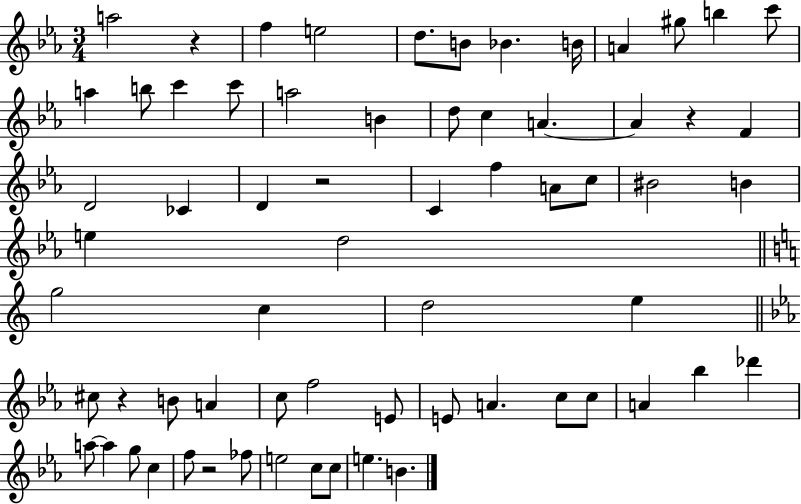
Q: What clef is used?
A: treble